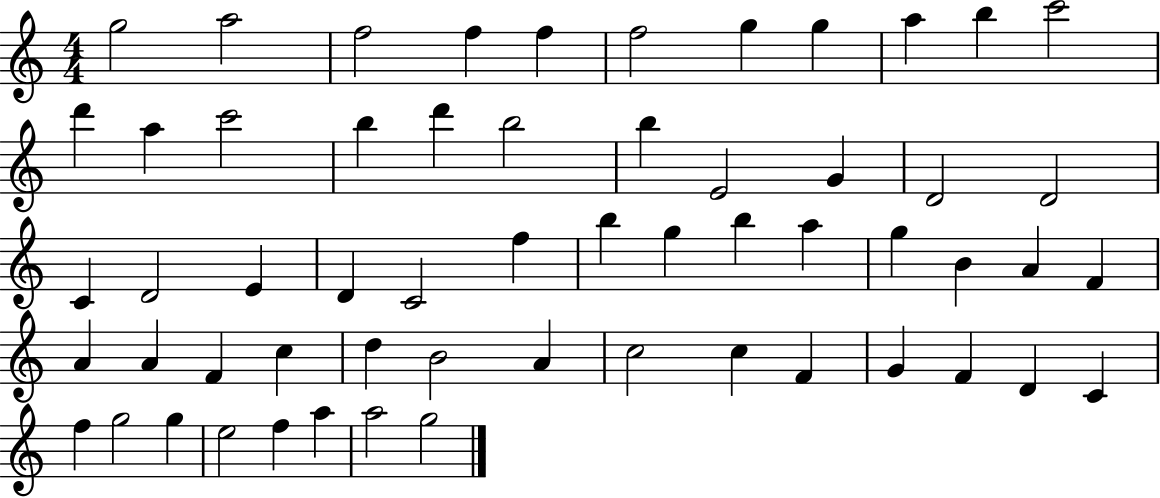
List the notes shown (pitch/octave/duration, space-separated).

G5/h A5/h F5/h F5/q F5/q F5/h G5/q G5/q A5/q B5/q C6/h D6/q A5/q C6/h B5/q D6/q B5/h B5/q E4/h G4/q D4/h D4/h C4/q D4/h E4/q D4/q C4/h F5/q B5/q G5/q B5/q A5/q G5/q B4/q A4/q F4/q A4/q A4/q F4/q C5/q D5/q B4/h A4/q C5/h C5/q F4/q G4/q F4/q D4/q C4/q F5/q G5/h G5/q E5/h F5/q A5/q A5/h G5/h